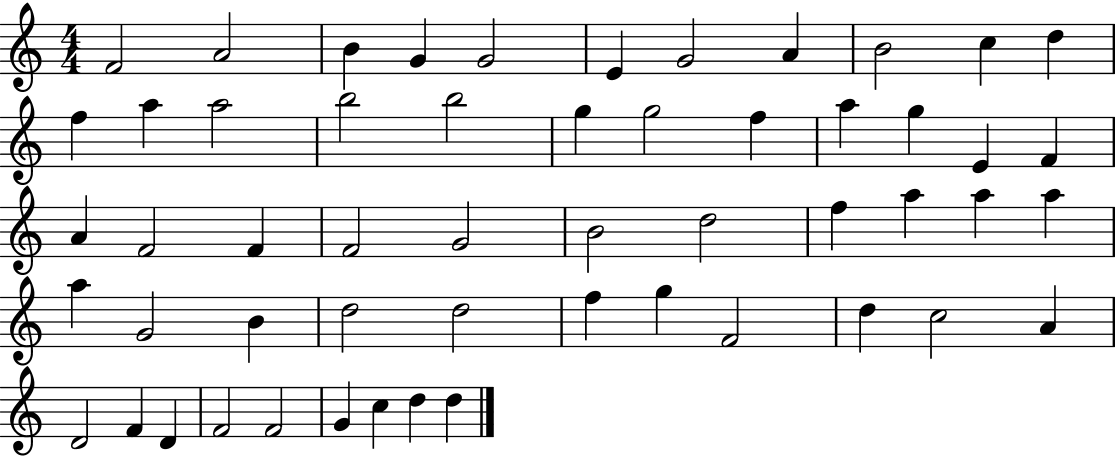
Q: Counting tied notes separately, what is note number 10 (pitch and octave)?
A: C5